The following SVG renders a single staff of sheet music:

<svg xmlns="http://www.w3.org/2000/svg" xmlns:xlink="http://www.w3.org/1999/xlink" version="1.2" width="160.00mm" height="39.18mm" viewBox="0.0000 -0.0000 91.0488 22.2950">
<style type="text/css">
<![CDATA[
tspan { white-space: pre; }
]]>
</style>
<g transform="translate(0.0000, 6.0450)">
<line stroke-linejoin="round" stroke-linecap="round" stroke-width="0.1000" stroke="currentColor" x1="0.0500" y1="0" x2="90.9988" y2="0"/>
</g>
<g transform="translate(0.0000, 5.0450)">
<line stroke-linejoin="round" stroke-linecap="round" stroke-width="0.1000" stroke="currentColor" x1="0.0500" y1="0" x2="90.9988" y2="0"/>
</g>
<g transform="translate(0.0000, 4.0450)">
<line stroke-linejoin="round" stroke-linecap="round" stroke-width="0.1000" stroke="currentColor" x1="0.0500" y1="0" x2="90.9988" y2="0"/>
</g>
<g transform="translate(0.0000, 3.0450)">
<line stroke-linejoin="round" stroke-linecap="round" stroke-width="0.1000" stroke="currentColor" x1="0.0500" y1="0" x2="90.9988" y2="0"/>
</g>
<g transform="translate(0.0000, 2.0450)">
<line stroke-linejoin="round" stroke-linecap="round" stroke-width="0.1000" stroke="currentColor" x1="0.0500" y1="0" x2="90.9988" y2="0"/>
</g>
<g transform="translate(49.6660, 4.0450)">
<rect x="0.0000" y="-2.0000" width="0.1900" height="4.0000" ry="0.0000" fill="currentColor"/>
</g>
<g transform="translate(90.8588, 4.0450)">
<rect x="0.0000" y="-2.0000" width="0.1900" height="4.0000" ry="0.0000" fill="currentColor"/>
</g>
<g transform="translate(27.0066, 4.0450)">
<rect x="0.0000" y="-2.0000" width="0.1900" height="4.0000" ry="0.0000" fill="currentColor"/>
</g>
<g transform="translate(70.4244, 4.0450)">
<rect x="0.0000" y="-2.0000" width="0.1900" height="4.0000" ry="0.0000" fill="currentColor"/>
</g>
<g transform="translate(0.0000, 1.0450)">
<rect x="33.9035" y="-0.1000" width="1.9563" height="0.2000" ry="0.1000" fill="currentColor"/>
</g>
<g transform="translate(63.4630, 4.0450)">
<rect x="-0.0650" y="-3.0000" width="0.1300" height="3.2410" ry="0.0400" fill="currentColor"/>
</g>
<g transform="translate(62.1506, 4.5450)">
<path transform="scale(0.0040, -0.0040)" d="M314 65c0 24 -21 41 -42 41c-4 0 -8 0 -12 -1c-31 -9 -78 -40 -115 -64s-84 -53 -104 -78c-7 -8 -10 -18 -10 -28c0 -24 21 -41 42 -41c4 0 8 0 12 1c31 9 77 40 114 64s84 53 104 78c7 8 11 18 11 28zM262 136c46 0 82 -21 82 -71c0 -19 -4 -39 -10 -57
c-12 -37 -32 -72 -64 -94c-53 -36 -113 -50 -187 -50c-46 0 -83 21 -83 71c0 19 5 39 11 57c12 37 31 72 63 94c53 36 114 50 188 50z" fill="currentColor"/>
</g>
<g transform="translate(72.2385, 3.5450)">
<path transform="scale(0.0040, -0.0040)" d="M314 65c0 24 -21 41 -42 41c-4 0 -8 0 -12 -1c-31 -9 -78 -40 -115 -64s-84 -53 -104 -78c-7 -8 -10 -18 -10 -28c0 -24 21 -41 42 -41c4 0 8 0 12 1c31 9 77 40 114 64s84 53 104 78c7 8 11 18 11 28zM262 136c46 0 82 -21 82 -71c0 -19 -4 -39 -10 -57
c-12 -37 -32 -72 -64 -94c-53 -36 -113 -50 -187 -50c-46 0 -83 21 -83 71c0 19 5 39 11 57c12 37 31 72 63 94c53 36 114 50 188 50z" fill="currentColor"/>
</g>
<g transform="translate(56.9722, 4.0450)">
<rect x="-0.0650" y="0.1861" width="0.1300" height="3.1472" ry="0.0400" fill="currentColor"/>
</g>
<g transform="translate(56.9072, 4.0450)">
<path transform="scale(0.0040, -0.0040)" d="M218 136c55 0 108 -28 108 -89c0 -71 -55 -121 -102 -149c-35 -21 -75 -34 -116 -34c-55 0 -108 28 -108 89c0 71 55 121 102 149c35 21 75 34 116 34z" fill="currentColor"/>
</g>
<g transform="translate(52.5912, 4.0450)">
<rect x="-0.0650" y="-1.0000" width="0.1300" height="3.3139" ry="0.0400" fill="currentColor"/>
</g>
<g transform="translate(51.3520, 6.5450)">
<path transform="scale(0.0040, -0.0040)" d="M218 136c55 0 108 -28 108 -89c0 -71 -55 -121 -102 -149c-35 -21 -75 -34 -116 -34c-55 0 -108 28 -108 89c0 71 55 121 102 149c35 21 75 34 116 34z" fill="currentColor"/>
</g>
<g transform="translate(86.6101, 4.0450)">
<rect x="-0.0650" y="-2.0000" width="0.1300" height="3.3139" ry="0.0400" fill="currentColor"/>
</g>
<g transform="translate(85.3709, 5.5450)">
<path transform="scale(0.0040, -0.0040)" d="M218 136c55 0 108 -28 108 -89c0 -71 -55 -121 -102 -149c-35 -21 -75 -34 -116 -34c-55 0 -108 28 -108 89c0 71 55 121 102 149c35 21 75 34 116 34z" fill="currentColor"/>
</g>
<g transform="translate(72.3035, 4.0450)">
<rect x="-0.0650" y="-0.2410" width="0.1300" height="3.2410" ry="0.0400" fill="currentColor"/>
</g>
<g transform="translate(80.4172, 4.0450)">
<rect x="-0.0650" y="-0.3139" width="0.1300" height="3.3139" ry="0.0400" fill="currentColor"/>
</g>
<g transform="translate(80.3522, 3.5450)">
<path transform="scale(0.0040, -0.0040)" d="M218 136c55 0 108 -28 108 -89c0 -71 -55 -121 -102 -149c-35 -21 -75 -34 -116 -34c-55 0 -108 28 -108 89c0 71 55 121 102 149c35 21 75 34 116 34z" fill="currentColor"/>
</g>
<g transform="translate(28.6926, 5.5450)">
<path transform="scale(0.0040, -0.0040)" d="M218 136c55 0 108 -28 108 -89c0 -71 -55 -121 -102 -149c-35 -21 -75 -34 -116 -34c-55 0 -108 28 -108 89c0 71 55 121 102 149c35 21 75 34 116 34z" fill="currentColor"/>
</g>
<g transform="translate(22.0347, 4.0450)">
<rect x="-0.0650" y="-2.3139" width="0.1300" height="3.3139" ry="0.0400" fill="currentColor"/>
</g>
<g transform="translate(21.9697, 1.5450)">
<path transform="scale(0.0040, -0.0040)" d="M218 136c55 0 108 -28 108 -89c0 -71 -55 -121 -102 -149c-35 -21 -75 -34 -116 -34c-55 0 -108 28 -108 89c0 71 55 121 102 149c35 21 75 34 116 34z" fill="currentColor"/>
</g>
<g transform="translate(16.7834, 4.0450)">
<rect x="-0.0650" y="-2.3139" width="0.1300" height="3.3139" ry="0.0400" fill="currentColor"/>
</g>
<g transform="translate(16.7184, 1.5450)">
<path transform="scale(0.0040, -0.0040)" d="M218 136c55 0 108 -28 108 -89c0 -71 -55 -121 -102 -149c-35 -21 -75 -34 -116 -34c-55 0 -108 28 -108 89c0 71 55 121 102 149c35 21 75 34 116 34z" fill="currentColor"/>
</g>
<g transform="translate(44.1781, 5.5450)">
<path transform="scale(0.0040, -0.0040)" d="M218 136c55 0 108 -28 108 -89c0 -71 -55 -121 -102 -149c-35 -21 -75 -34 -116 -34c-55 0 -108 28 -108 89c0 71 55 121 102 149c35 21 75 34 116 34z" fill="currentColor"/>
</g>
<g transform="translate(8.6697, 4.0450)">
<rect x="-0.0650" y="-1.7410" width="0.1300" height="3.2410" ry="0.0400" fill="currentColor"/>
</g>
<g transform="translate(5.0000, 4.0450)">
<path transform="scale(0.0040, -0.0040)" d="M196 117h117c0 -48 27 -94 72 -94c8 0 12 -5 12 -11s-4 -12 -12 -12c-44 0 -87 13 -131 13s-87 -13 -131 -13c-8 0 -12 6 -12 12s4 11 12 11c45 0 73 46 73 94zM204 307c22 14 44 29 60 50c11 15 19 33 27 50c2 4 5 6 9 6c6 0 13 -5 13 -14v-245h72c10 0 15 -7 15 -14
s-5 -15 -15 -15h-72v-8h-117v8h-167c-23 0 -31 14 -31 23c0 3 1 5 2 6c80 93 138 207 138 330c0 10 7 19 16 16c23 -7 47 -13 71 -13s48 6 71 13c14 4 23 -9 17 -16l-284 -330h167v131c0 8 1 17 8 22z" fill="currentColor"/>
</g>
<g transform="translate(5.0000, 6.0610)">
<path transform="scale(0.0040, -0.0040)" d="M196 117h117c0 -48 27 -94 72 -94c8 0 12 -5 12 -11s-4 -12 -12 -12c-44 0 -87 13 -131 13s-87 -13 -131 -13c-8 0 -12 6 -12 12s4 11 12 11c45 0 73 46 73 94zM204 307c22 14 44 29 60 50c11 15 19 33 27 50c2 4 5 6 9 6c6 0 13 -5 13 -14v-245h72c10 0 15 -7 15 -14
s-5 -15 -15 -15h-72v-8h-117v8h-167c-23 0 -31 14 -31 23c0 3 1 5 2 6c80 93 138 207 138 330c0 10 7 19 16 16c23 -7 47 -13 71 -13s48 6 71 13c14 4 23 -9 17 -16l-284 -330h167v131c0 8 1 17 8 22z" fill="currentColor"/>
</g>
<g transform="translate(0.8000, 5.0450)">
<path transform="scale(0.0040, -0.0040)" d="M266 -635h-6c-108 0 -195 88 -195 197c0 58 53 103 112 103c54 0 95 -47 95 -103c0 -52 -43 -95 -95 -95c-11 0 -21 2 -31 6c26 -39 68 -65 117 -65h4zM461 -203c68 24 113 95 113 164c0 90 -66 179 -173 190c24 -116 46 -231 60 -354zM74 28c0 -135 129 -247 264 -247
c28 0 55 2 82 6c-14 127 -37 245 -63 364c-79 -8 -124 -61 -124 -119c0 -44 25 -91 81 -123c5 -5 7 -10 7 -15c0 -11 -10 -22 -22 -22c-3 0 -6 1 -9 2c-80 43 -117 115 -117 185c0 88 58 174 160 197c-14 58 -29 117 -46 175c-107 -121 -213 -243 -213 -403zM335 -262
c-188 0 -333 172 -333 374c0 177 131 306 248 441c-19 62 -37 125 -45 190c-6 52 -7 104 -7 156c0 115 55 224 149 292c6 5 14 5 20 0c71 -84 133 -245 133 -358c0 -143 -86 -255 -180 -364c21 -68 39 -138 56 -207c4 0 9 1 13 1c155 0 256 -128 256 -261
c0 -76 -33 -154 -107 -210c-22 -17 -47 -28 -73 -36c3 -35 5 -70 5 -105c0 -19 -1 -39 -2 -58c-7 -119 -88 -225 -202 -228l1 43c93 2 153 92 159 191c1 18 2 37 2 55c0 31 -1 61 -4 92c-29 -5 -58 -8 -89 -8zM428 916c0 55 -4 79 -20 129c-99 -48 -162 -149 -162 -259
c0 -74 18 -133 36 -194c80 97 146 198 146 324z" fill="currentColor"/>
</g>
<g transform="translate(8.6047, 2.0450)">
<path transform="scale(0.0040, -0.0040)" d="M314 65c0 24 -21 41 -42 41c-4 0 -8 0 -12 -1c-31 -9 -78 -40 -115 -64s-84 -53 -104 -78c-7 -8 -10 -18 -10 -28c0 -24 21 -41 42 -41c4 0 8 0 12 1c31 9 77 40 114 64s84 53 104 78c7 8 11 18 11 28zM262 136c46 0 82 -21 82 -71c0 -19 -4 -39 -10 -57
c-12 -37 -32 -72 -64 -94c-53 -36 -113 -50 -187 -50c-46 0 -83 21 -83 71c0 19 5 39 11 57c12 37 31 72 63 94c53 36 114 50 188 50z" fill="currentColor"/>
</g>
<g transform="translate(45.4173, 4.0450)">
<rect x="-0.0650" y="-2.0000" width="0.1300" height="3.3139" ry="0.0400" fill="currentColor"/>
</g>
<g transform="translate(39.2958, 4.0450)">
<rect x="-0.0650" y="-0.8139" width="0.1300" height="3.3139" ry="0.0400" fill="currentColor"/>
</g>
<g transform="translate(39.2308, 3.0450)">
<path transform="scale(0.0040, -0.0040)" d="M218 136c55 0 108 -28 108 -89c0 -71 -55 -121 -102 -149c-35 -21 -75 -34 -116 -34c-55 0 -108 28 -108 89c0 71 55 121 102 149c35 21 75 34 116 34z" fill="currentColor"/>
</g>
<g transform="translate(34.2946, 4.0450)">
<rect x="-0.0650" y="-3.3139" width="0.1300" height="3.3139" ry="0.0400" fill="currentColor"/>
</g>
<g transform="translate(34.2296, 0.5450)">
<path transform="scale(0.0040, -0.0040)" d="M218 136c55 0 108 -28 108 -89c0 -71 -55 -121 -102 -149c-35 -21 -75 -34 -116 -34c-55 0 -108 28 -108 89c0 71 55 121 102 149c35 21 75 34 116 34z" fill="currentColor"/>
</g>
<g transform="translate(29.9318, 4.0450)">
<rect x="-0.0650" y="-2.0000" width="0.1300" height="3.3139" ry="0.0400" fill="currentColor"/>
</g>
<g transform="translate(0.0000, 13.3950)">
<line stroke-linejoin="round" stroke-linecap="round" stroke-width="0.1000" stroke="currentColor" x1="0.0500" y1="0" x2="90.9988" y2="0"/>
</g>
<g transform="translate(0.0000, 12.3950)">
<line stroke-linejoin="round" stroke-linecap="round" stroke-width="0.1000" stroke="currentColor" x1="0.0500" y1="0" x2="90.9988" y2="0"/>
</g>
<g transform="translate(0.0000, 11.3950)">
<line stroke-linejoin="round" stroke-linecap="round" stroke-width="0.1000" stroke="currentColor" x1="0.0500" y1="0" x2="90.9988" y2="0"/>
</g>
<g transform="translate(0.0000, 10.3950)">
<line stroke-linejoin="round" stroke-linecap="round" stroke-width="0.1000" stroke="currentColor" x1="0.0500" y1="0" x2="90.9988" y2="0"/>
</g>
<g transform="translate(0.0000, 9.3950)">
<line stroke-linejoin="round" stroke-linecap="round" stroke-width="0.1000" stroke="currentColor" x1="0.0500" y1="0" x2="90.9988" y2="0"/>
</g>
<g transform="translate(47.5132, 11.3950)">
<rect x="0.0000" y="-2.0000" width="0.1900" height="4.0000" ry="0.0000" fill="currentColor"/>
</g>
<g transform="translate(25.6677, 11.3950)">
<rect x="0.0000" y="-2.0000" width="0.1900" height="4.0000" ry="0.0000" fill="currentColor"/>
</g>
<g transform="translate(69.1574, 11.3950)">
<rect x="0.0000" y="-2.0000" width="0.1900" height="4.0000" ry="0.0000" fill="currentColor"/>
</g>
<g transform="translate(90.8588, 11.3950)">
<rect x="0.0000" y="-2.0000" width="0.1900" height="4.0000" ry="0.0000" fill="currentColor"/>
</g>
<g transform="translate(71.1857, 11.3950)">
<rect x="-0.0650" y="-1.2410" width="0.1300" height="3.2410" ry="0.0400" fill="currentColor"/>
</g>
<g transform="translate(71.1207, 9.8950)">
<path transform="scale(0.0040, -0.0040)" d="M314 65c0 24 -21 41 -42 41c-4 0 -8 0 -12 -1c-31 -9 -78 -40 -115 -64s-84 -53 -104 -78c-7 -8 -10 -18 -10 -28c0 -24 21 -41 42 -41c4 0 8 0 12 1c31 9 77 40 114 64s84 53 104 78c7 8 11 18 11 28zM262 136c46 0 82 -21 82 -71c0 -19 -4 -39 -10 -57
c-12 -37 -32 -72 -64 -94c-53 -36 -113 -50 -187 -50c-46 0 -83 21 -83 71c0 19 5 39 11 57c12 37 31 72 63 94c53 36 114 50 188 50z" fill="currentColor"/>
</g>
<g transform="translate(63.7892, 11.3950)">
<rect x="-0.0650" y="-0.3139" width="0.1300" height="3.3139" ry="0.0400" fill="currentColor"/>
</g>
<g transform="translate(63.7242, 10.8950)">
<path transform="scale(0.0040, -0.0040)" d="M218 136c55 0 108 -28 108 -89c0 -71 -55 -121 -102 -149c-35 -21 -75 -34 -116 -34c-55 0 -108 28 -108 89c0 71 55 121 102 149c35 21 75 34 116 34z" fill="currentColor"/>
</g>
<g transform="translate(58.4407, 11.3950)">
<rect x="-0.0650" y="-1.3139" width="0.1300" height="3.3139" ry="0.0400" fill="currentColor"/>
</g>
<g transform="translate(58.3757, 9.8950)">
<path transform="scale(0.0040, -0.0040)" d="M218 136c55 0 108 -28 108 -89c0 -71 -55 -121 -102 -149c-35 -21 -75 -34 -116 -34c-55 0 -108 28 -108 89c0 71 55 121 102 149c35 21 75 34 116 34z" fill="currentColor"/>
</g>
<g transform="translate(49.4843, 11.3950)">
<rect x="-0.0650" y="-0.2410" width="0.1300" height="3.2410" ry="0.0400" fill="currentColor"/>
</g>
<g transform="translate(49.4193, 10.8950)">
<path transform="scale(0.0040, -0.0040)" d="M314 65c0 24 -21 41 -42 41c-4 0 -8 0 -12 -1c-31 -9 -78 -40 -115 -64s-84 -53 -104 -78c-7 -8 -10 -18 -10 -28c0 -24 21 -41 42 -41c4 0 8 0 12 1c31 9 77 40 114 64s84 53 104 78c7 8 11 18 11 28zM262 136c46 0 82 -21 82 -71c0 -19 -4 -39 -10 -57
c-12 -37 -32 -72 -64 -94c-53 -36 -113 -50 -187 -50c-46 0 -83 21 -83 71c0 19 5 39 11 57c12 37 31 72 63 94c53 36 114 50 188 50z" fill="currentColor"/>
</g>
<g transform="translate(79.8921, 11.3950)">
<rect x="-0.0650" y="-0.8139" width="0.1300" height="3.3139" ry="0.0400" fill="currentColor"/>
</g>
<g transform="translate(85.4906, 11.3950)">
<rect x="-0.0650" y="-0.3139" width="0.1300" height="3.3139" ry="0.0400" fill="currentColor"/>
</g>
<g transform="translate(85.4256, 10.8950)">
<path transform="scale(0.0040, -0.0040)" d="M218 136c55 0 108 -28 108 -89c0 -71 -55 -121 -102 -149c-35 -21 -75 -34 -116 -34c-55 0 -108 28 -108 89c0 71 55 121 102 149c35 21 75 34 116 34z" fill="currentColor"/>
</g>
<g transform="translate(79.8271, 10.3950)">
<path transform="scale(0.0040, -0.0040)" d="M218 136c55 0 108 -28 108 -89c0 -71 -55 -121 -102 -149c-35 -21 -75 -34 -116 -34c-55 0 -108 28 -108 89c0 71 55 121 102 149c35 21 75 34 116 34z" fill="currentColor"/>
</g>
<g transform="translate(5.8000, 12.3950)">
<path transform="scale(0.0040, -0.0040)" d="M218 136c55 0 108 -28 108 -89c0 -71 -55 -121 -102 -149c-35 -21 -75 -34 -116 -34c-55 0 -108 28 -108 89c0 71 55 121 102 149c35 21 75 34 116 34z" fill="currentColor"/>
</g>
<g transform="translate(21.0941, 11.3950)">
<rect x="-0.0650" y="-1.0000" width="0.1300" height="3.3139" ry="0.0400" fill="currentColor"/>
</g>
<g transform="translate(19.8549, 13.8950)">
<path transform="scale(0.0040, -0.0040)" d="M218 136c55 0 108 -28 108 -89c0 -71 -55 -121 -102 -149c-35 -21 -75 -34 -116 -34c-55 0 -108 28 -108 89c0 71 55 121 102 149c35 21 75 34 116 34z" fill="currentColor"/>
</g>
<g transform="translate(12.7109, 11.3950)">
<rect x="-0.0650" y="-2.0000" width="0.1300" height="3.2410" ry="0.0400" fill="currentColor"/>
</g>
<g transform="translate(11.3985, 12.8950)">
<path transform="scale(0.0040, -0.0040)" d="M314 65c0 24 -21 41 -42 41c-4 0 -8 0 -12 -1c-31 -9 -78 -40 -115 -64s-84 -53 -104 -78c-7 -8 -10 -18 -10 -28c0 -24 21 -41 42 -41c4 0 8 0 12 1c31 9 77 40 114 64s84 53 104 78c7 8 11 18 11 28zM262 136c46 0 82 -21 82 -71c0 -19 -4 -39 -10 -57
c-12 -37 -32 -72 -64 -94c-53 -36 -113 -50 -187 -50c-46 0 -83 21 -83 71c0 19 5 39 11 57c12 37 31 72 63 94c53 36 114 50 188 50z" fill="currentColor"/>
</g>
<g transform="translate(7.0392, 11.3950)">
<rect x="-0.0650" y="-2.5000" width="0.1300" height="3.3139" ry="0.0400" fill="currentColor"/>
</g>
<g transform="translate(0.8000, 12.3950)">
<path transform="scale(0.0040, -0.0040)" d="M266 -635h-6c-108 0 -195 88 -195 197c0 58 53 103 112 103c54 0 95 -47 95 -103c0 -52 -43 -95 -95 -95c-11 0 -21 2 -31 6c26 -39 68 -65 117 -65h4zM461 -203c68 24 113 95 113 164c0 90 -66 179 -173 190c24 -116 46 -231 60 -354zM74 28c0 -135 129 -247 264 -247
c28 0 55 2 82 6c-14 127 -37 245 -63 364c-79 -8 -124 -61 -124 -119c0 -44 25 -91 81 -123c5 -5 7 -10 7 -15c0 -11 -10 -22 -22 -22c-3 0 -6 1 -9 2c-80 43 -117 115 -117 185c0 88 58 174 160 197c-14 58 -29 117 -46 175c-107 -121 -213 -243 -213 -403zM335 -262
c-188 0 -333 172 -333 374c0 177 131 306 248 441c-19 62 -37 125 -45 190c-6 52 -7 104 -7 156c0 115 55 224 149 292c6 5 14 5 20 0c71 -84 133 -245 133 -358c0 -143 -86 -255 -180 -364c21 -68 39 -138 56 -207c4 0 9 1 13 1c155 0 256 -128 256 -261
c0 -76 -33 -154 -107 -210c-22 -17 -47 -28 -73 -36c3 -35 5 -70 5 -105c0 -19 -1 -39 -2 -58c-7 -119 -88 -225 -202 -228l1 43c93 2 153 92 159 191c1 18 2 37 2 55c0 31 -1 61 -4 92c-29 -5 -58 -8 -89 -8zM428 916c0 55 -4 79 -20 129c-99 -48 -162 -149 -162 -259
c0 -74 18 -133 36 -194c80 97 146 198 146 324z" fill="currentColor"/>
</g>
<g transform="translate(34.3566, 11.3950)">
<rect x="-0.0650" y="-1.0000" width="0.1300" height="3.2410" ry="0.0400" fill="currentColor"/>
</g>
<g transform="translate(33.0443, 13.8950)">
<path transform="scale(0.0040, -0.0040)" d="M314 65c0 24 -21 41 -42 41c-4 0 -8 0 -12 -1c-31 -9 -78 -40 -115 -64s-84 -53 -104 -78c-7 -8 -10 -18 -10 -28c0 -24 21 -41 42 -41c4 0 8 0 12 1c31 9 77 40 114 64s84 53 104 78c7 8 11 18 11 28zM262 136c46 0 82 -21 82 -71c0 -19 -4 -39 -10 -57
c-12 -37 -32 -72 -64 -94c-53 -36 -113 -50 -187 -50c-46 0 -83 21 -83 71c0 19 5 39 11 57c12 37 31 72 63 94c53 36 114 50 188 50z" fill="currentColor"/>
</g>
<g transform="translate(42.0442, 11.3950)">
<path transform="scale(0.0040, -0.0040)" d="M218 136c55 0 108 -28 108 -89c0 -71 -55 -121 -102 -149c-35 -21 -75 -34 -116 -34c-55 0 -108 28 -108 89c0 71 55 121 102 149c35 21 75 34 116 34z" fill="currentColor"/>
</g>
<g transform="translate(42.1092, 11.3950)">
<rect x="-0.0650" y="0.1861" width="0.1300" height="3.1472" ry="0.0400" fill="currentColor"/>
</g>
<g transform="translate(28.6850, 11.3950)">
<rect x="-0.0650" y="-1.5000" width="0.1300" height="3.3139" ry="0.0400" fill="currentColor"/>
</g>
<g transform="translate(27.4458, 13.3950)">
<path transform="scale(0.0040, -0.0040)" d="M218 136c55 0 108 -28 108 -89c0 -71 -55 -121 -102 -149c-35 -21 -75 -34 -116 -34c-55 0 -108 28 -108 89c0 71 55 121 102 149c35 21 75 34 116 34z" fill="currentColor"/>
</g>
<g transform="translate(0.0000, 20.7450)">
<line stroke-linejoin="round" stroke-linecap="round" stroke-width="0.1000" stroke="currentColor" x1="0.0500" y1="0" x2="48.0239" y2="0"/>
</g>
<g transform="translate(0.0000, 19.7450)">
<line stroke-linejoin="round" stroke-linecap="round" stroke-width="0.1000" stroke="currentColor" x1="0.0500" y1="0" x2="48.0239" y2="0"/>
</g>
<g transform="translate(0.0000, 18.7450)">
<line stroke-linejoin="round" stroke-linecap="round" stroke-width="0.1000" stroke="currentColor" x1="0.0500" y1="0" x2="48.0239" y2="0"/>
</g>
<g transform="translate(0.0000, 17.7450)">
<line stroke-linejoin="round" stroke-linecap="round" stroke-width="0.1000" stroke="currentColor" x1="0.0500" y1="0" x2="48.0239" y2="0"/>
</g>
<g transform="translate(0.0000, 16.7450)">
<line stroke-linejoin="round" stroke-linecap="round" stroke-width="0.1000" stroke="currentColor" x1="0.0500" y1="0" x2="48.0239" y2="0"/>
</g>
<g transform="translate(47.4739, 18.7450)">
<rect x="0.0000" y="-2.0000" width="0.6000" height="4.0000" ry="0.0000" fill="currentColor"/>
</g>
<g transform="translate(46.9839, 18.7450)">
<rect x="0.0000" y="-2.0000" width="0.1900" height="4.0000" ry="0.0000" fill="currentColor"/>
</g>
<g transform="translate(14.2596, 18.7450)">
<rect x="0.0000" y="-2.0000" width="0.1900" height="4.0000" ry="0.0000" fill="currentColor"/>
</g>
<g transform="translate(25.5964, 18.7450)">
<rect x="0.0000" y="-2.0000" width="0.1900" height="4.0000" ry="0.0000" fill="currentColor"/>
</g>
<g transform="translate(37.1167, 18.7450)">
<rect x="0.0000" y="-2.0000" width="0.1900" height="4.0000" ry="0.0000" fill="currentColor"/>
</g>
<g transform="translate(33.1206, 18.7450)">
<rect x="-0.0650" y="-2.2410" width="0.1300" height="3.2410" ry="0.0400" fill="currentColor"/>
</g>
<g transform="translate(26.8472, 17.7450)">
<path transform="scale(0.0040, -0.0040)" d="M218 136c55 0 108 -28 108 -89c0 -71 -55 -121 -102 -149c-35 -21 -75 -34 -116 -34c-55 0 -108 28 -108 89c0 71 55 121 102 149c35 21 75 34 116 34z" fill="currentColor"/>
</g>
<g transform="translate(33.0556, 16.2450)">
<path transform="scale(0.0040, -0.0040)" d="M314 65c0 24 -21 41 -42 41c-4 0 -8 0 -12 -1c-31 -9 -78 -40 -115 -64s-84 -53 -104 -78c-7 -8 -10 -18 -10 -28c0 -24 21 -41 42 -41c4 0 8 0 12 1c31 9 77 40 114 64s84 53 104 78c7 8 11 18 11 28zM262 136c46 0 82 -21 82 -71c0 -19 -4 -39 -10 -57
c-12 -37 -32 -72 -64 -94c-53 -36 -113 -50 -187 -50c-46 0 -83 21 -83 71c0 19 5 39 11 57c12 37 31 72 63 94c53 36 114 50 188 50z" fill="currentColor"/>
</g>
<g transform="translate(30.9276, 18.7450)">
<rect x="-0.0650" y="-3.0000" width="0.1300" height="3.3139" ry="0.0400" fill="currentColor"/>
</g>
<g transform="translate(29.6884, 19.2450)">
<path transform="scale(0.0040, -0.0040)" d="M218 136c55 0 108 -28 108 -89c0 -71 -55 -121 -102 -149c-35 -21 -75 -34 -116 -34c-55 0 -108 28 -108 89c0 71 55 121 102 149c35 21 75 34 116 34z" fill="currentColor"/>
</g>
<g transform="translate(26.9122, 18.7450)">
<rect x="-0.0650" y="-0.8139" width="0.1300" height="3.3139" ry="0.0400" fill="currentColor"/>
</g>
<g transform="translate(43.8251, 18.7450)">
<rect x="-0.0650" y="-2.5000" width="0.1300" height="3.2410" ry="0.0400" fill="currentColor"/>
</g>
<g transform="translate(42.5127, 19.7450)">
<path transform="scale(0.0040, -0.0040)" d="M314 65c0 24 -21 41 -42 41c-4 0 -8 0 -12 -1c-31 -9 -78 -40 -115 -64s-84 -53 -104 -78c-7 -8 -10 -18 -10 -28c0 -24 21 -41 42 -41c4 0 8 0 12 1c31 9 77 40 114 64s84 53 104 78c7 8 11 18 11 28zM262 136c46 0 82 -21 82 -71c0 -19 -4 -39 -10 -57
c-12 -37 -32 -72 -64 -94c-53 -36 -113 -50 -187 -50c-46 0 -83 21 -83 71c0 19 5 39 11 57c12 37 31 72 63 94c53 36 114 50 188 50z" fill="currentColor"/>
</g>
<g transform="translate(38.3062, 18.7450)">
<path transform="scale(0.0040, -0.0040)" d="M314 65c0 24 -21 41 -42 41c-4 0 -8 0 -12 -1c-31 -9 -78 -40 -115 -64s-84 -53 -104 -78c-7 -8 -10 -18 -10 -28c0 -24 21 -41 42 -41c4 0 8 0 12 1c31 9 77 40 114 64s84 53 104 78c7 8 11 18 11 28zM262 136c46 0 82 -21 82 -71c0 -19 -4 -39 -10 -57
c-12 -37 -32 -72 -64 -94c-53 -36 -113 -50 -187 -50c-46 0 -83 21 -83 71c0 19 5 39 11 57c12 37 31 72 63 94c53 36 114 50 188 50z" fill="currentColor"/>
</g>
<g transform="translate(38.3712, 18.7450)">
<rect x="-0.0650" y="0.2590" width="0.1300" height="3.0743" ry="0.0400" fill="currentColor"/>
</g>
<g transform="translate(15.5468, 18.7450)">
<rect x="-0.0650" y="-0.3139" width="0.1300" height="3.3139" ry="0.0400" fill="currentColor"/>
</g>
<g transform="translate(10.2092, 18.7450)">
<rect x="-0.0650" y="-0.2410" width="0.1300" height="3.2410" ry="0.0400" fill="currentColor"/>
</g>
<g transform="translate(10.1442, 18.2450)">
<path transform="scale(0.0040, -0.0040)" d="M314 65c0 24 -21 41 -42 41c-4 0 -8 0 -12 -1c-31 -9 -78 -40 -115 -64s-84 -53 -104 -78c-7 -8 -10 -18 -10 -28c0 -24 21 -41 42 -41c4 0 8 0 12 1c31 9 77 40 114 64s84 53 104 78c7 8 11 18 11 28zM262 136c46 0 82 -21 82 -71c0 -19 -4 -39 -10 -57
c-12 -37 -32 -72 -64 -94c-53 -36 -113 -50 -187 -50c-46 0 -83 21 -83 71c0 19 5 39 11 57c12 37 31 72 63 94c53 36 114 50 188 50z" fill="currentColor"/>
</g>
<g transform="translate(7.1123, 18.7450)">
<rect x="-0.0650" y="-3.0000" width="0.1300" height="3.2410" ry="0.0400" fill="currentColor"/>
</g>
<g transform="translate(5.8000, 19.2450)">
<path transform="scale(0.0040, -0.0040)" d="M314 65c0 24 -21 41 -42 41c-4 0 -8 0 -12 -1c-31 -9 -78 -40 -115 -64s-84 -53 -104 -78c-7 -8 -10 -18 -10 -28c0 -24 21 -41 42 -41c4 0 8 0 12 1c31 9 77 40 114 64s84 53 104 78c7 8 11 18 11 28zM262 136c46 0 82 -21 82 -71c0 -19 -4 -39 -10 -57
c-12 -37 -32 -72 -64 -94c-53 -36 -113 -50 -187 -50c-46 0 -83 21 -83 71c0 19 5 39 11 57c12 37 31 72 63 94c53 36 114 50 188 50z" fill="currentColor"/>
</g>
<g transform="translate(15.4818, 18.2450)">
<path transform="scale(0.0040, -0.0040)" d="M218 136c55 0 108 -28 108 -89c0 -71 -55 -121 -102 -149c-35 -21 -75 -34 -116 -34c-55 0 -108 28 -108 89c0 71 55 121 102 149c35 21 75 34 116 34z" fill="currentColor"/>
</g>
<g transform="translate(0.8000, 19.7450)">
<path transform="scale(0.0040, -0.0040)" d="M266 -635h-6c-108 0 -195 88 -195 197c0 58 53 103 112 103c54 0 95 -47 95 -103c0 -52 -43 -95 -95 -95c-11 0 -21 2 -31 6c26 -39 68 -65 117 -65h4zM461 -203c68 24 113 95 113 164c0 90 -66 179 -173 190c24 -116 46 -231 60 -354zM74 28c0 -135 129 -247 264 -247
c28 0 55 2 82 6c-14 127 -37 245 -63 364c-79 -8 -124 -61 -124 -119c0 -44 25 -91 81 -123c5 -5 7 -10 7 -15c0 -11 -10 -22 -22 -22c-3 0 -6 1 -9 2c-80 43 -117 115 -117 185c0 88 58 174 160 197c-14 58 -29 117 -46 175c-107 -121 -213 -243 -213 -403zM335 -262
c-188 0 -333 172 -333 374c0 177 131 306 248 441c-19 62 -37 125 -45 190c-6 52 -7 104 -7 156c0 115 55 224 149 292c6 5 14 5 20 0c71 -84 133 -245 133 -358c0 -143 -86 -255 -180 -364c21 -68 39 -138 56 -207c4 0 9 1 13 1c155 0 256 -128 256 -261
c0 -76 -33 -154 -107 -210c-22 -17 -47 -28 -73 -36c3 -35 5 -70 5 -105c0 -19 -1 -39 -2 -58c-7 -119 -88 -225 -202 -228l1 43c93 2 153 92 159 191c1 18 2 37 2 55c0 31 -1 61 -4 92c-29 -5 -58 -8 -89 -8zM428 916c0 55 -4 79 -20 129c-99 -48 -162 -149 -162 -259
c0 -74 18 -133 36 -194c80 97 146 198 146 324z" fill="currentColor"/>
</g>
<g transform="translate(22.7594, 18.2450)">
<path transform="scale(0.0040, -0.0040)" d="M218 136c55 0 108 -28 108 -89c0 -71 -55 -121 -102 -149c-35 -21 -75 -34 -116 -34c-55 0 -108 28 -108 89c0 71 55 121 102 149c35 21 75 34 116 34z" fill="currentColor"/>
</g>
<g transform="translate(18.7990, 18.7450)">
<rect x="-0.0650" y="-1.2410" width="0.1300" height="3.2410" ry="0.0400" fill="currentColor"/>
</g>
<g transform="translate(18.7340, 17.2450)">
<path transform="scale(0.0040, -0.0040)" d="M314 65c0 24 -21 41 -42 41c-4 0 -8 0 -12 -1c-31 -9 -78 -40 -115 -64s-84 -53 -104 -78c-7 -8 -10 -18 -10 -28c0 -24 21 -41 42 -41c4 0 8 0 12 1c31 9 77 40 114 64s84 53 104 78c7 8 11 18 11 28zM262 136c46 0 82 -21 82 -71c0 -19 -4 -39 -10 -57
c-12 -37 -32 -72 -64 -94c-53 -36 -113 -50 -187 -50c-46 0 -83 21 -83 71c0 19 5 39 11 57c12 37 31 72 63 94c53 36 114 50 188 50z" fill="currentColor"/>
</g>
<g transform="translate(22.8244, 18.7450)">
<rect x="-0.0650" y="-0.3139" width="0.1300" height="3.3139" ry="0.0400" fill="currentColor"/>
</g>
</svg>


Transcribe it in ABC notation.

X:1
T:
M:4/4
L:1/8
K:C
f4 g2 g2 | F2 b2 d2 F2 | D2 B2 A4 | c4 c2 F2 |
G2 F4 D2 | E2 D4 B2 | c4 e2 c2 | e4 d2 c2 |
A4 c4 | c2 e4 c2 | d2 A2 g4 | B4 G4 |]